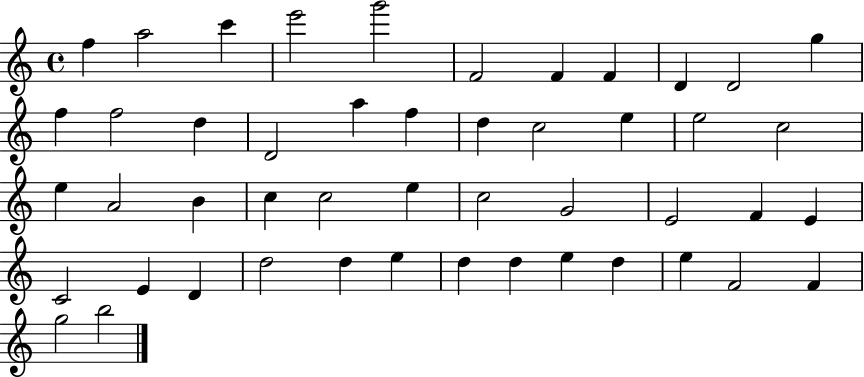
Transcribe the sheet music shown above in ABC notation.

X:1
T:
M:C
L:1/8
K:C
f2 a4 c'2 | e'4 g'4 | F4 F2 F2 | D2 D4 g2 |
f2 f4 d2 | D4 a2 f2 | d2 c4 e2 | e4 c4 |
e2 A4 B2 | c2 c4 e2 | c4 G4 | E4 F2 E2 |
C4 E2 D2 | d4 d2 e2 | d2 d2 e2 d2 | e2 F4 F2 |
g4 b4 |]